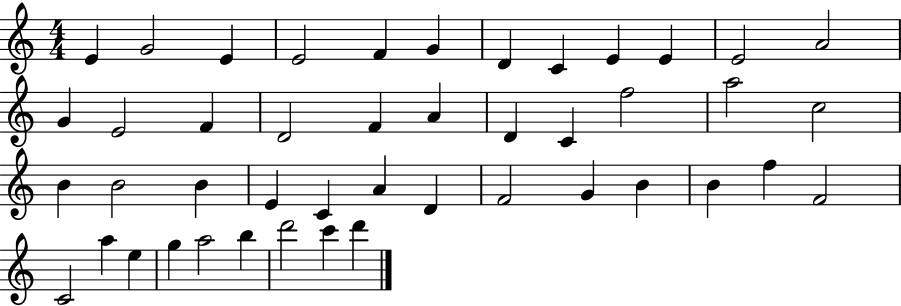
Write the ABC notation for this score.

X:1
T:
M:4/4
L:1/8
K:C
E2 G4 E2 | E4 F2 G2 | D2 C2 E2 E2 | E4 A4 |
G2 E4 F2 | D4 F2 A2 | D2 C2 f4 | a4 c4 |
B2 B4 B2 | E2 C2 A2 D2 | F4 G2 B2 | B2 f2 F4 |
C4 a2 e2 | g2 a4 b2 | d'4 c'2 d'2 |]